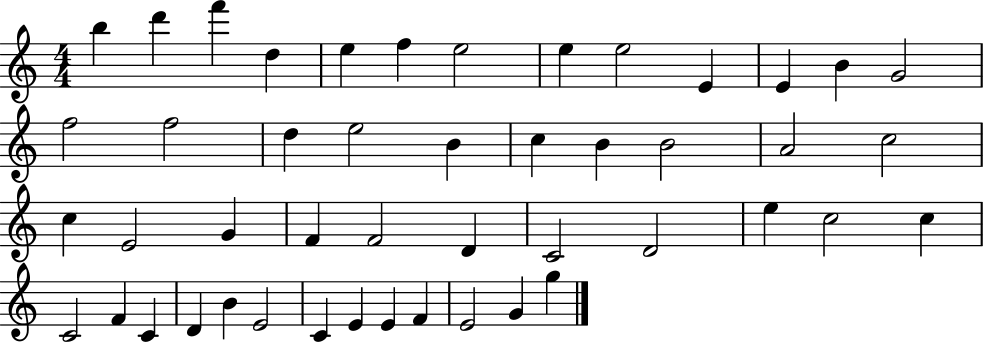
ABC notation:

X:1
T:
M:4/4
L:1/8
K:C
b2 d'2 f'2 d2 | e2 f2 e4 | e2 e4 E2 | E2 B2 G4 |
f4 f4 | d2 e4 B2 | c2 B2 B4 | A4 c4 |
c2 E4 G2 | F2 F4 D2 | C4 D4 | e2 c4 c2 |
C4 F2 C2 | D2 B2 E4 | C2 E2 E2 F2 | E4 G2 g2 |]